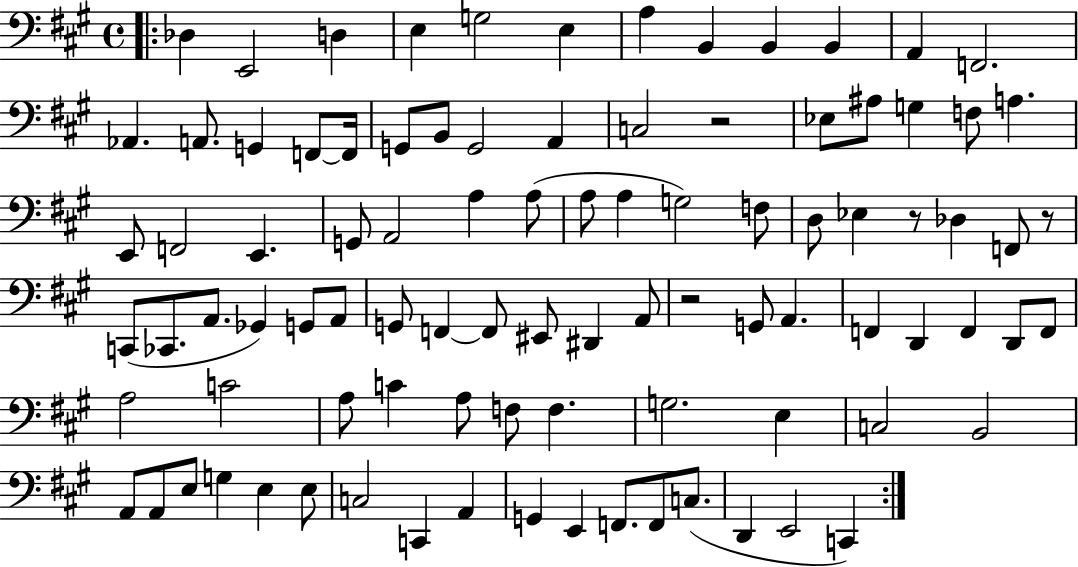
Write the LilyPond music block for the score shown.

{
  \clef bass
  \time 4/4
  \defaultTimeSignature
  \key a \major
  \repeat volta 2 { \bar ".|:" des4 e,2 d4 | e4 g2 e4 | a4 b,4 b,4 b,4 | a,4 f,2. | \break aes,4. a,8. g,4 f,8~ f,16 | g,8 b,8 g,2 a,4 | c2 r2 | ees8 ais8 g4 f8 a4. | \break e,8 f,2 e,4. | g,8 a,2 a4 a8( | a8 a4 g2) f8 | d8 ees4 r8 des4 f,8 r8 | \break c,8( ces,8. a,8. ges,4) g,8 a,8 | g,8 f,4~ f,8 eis,8 dis,4 a,8 | r2 g,8 a,4. | f,4 d,4 f,4 d,8 f,8 | \break a2 c'2 | a8 c'4 a8 f8 f4. | g2. e4 | c2 b,2 | \break a,8 a,8 e8 g4 e4 e8 | c2 c,4 a,4 | g,4 e,4 f,8. f,8 c8.( | d,4 e,2 c,4) | \break }
}